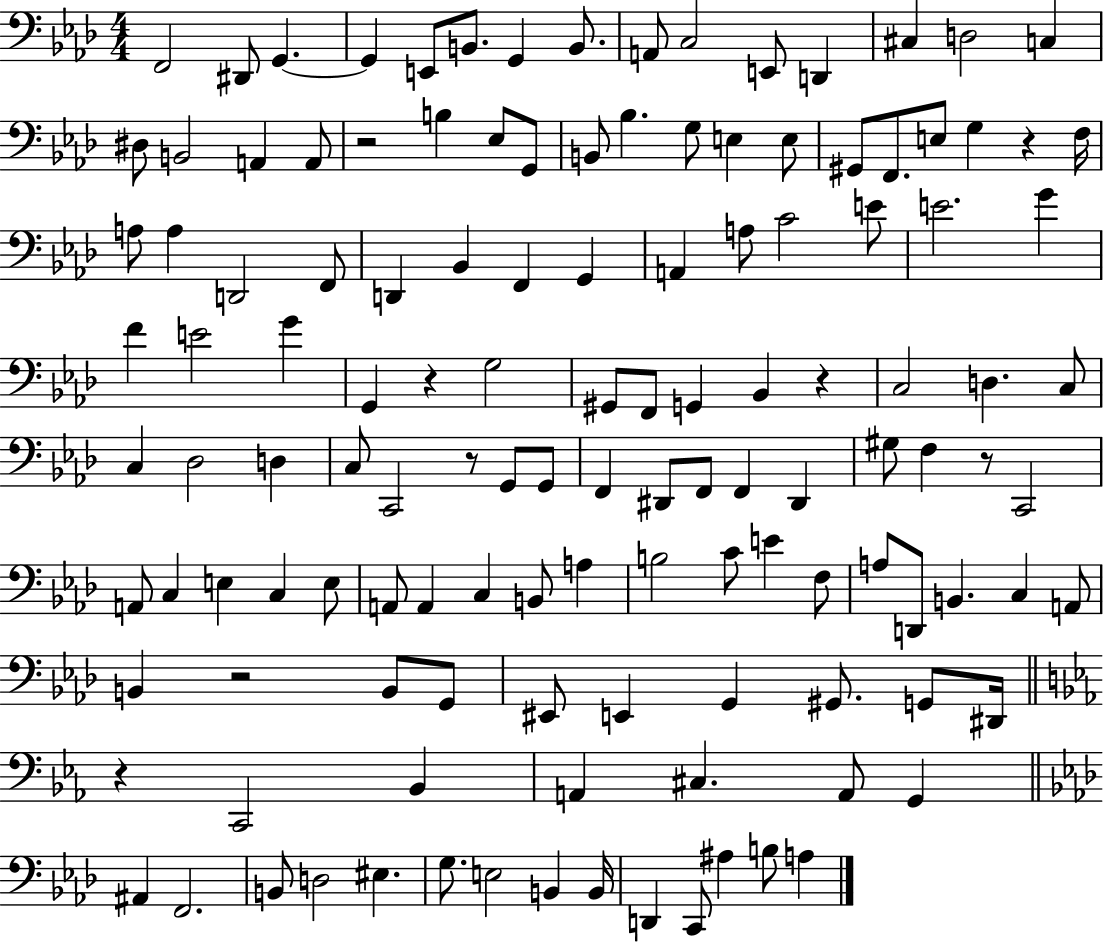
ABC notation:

X:1
T:
M:4/4
L:1/8
K:Ab clef=bass
F,,4 ^D,, G,,3- | G,,2 =E,, =B,,3/2 G,,2 =B,,3/2 | =A,, C,4 =E,, =D,,2 | ^C,2 =D,4 =C,2 |
^D, =B,,4 =A,,2 =A,, | z4 =B,2 E, G,, | =B,, _B,3 G, =E,2 =E, | ^G,, F,,3/2 =E, =G,2 z2 F,/2 |
=A, =A,2 =D,,4 F,, | =D,,2 B,,2 F,,2 G,,2 | =A,,2 =A, C4 =E | =E6 G2 |
F2 =E4 G2 | G,,2 z2 G,4 | ^G,, F,, =G,,2 B,,2 z2 | C,4 =D,3 C, |
C,2 D,4 =D,2 | C, C,,4 z G,, G,, | F,,2 ^D,, F,, F,,2 ^D,,2 | ^G, F,2 z C,,4 |
=A,, C,2 =E,2 C,2 =E, | =A,, =A,,2 C,2 =B,, =A,2 | =B,4 C =E2 F, | =A, =D,, =B,,3 C,2 =A,, |
=B,,2 z4 =B,, G,, | ^E,, =E,,2 G,,2 ^G,,3/2 =G,, ^D,,/2 ||
K:Cm clef=bass
z2 C,,4 B,,2 | =A,,2 ^C,3 =A,, G,,2 ||
K:Fm clef=bass
^A,,2 F,,6 | =B,, =D,4 ^E,3 | G,3/2 =E,4 =B,,2 =B,,/2 | =D,,2 C,, ^A,2 =B, =A,2 |]